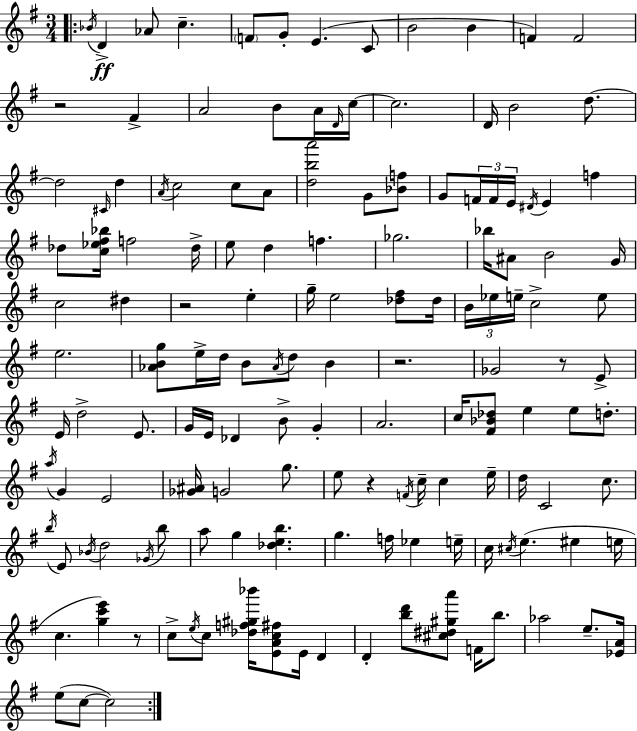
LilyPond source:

{
  \clef treble
  \numericTimeSignature
  \time 3/4
  \key e \minor
  \repeat volta 2 { \bar ".|:" \acciaccatura { bes'16 }\ff d'4-> aes'8 c''4.-- | \parenthesize f'8 g'8-. e'4.( c'8 | b'2 b'4 | f'4) f'2 | \break r2 fis'4-> | a'2 b'8 a'16 \grace { d'16 } c''16~ | c''2. | d'16 b'2 d''8.~ | \break d''2 \grace { cis'16 } d''4 | \acciaccatura { a'16 } c''2 c''8 a'8 | <d'' b'' a'''>2 g'8 <bes' f''>8 | g'8 \tuplet 3/2 { f'16 f'16 e'16 } \acciaccatura { dis'16 } e'4 f''4 | \break des''8 <c'' ees'' fis'' bes''>16 f''2 des''16-> | e''8 d''4 f''4. | ges''2. | bes''16 ais'8 b'2 g'16 | \break c''2 dis''4 | r2 e''4-. | g''16-- e''2 <des'' fis''>8 des''16 | \tuplet 3/2 { b'16 ees''16 e''16-- } c''2-> e''8 | \break e''2. | <aes' b' g''>8 e''16-> d''16 b'8 \acciaccatura { aes'16 } d''8 b'4 | r2. | ges'2 r8 e'8-> | \break e'16 d''2-> e'8. | g'16 e'16 des'4 b'8-> g'4-. | a'2. | c''16 <fis' bes' des''>8 e''4 e''8 d''8.-. | \break \acciaccatura { a''16 } g'4 e'2 | <ges' ais'>16 g'2 g''8. | e''8 r4 \acciaccatura { f'16 } c''16-- c''4 e''16-- | d''16 c'2 c''8. | \break \acciaccatura { b''16 } e'8 \acciaccatura { bes'16 } d''2 \acciaccatura { ges'16 } b''8 | a''8 g''4 <des'' e'' b''>4. | g''4. f''16 ees''4 e''16-- | c''16 \acciaccatura { cis''16 }( e''4. eis''4 e''16 | \break c''4. <g'' c''' e'''>4) r8 | c''8-> \acciaccatura { e''16 } c''8 <des'' f'' gis'' bes'''>16 <e' a' c'' fis''>8 e'16 d'4 | d'4-. <b'' d'''>8 <cis'' dis'' gis'' a'''>8 f'16 b''8. | aes''2 e''8.-- <ees' a'>16 | \break e''8( c''8~ c''2) | }
}